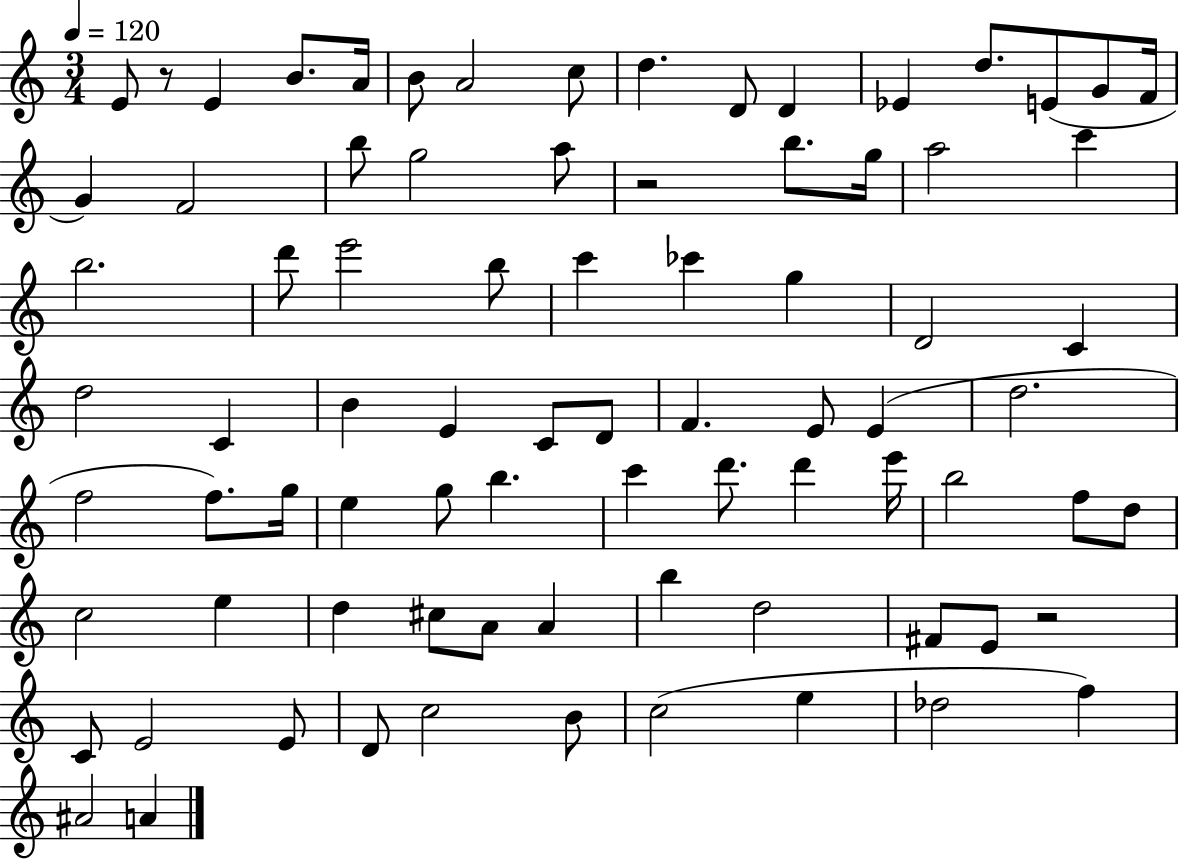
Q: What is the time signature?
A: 3/4